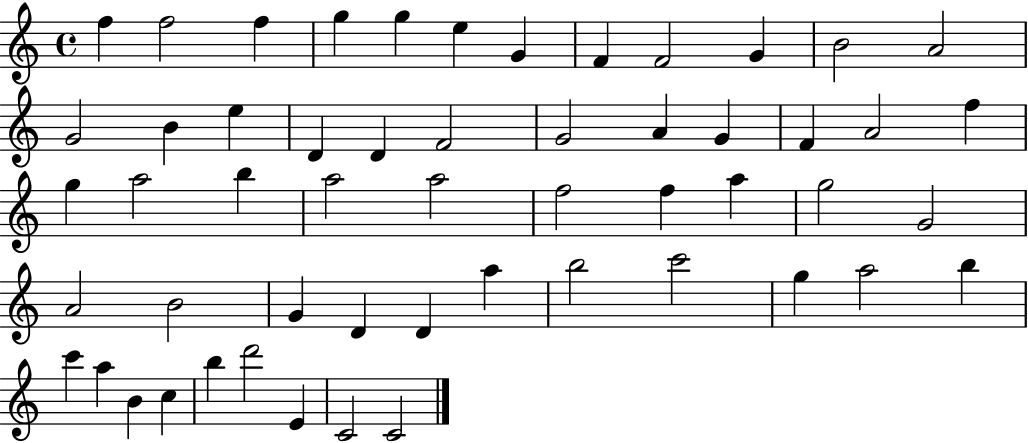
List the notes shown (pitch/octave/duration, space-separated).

F5/q F5/h F5/q G5/q G5/q E5/q G4/q F4/q F4/h G4/q B4/h A4/h G4/h B4/q E5/q D4/q D4/q F4/h G4/h A4/q G4/q F4/q A4/h F5/q G5/q A5/h B5/q A5/h A5/h F5/h F5/q A5/q G5/h G4/h A4/h B4/h G4/q D4/q D4/q A5/q B5/h C6/h G5/q A5/h B5/q C6/q A5/q B4/q C5/q B5/q D6/h E4/q C4/h C4/h